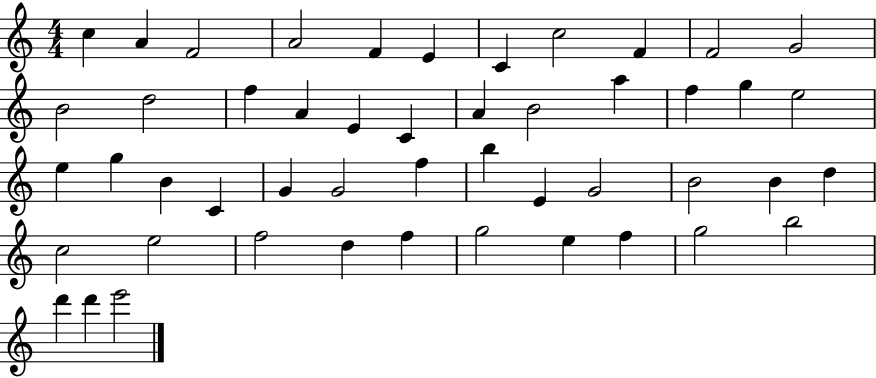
{
  \clef treble
  \numericTimeSignature
  \time 4/4
  \key c \major
  c''4 a'4 f'2 | a'2 f'4 e'4 | c'4 c''2 f'4 | f'2 g'2 | \break b'2 d''2 | f''4 a'4 e'4 c'4 | a'4 b'2 a''4 | f''4 g''4 e''2 | \break e''4 g''4 b'4 c'4 | g'4 g'2 f''4 | b''4 e'4 g'2 | b'2 b'4 d''4 | \break c''2 e''2 | f''2 d''4 f''4 | g''2 e''4 f''4 | g''2 b''2 | \break d'''4 d'''4 e'''2 | \bar "|."
}